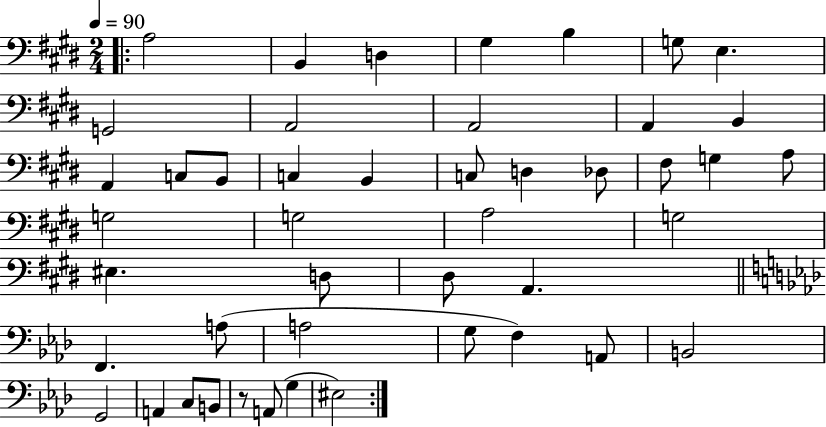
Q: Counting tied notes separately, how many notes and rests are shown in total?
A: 46